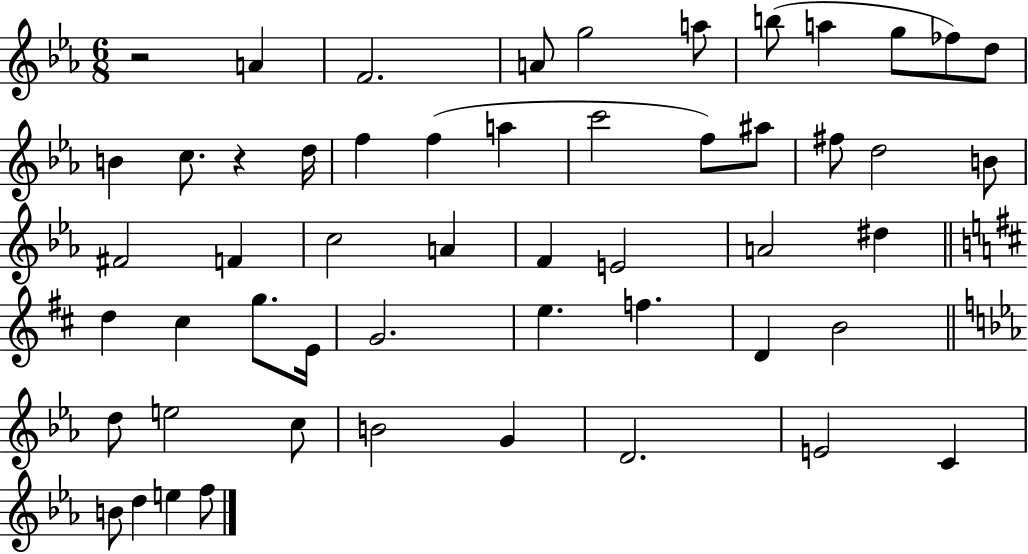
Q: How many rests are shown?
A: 2